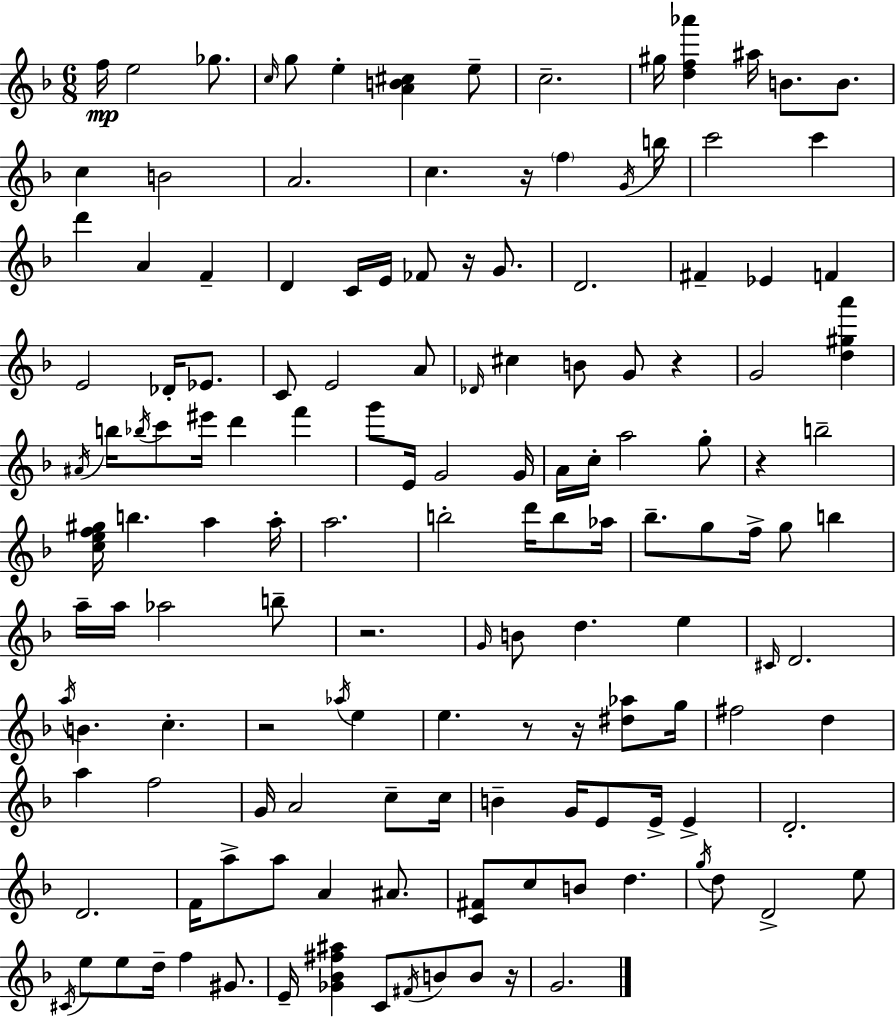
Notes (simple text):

F5/s E5/h Gb5/e. {C5/s} G5/e E5/q [A4,B4,C#5]/q E5/e C5/h. G#5/s [D5,F5,Ab6]/q A#5/s B4/e. B4/e. C5/q B4/h A4/h. C5/q. R/s F5/q {G4/s} B5/s C6/h C6/q D6/q A4/q F4/q D4/q C4/s E4/s Fb4/e R/s G4/e. D4/h. F#4/q Eb4/q F4/q E4/h Db4/s Eb4/e. C4/e E4/h A4/e {Db4/s} C#5/q B4/e G4/e R/q G4/h [D5,G#5,A6]/q {A#4/s} B5/s {Bb5/s} C6/e E#6/s D6/q F6/q G6/e E4/s G4/h G4/s A4/s C5/s A5/h G5/e R/q B5/h [C5,E5,F5,G#5]/s B5/q. A5/q A5/s A5/h. B5/h D6/s B5/e Ab5/s Bb5/e. G5/e F5/s G5/e B5/q A5/s A5/s Ab5/h B5/e R/h. {G4/s} B4/e D5/q. E5/q {C#4/s} D4/h. {A5/s} B4/q. C5/q. R/h {Ab5/s} E5/q E5/q. R/e R/s [D#5,Ab5]/e G5/s F#5/h D5/q A5/q F5/h G4/s A4/h C5/e C5/s B4/q G4/s E4/e E4/s E4/q D4/h. D4/h. F4/s A5/e A5/e A4/q A#4/e. [C4,F#4]/e C5/e B4/e D5/q. {G5/s} D5/e D4/h E5/e {C#4/s} E5/e E5/e D5/s F5/q G#4/e. E4/s [Gb4,Bb4,F#5,A#5]/q C4/e {F#4/s} B4/e B4/e R/s G4/h.